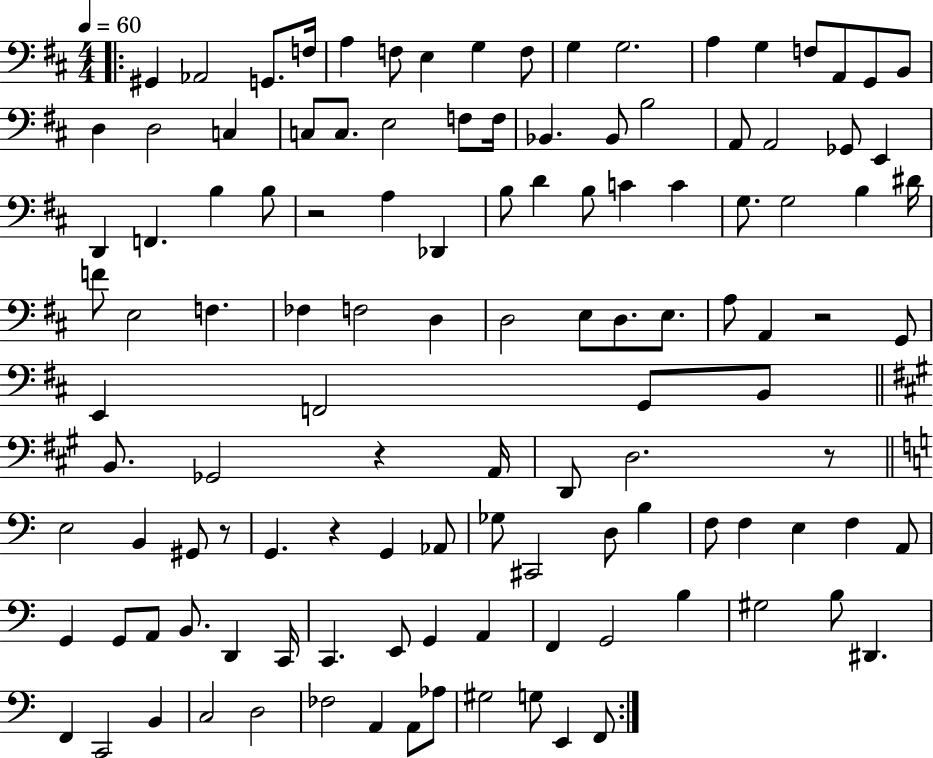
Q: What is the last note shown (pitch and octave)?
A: F2